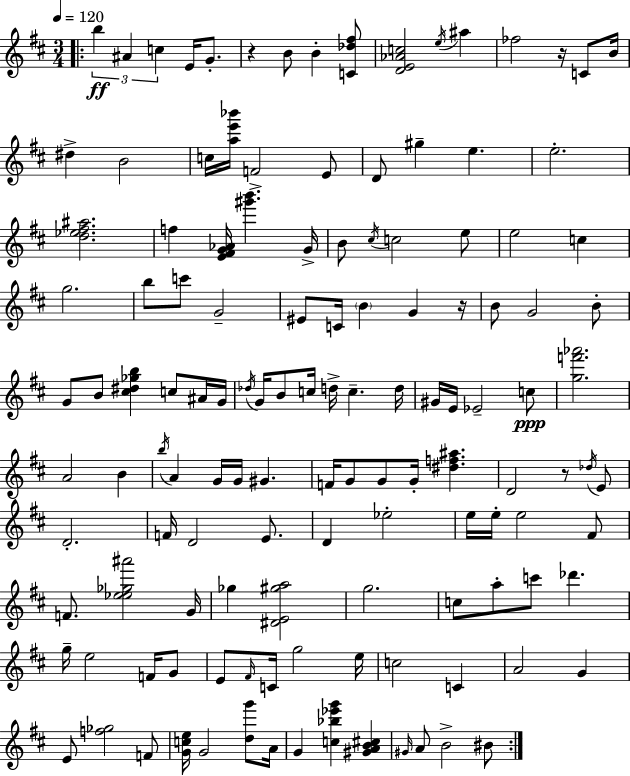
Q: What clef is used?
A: treble